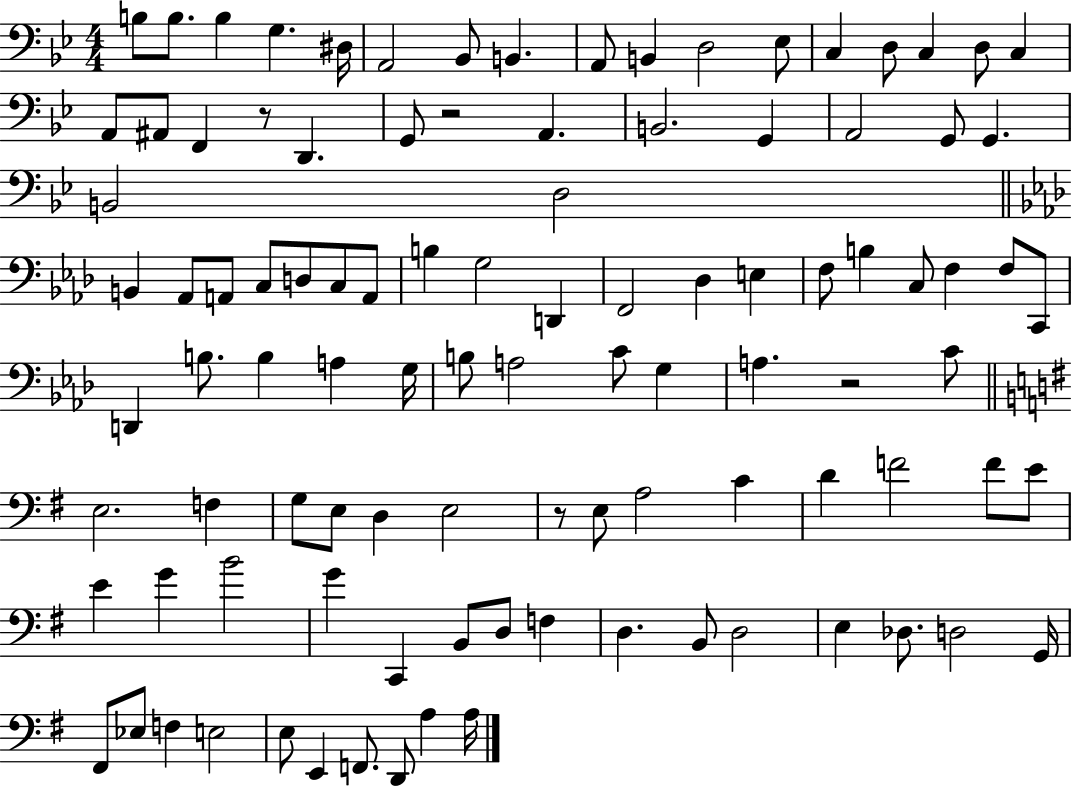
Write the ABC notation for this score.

X:1
T:
M:4/4
L:1/8
K:Bb clef=bass
=B, =B,3/2 =B,2 G,3 ^D,/2 | A,,4 B,, =B,,3 | A,, =B,,2 D,4 E, | C,2 D, C,2 D, C,2 |
A,, ^A,, F,,2 z D,,3 | G,, z4 A,,3 | =B,,6 G,,2 | A,,4 G,, G,,3 |
=B,,4 D,4 ||
K:Ab clef=bass
=B,,2 A,, =A,, C, =D, C, =A,, | =B,2 G,4 =D,,2 | F,,4 D,2 =E,2 | F, =B,2 C, F,2 F, C,, |
=D,,2 =B,3/2 =B,2 =A,2 G,/2 | =B, =A,4 C G,2 | =A,3 z4 C ||
K:G clef=bass
E,6 =F,2 | G, E, D,2 E,4 | z E, A,4 C2 | D2 =F4 =F E |
E2 G2 B4 | G2 C,,2 B,, D, =F,2 | D,3 B,, D,4 | E,2 _D,3/2 =D,4 G,,/2 |
F,, _E, =F,2 =E,4 | E, E,,2 =F,,3/2 D,, A,2 A,/2 |]